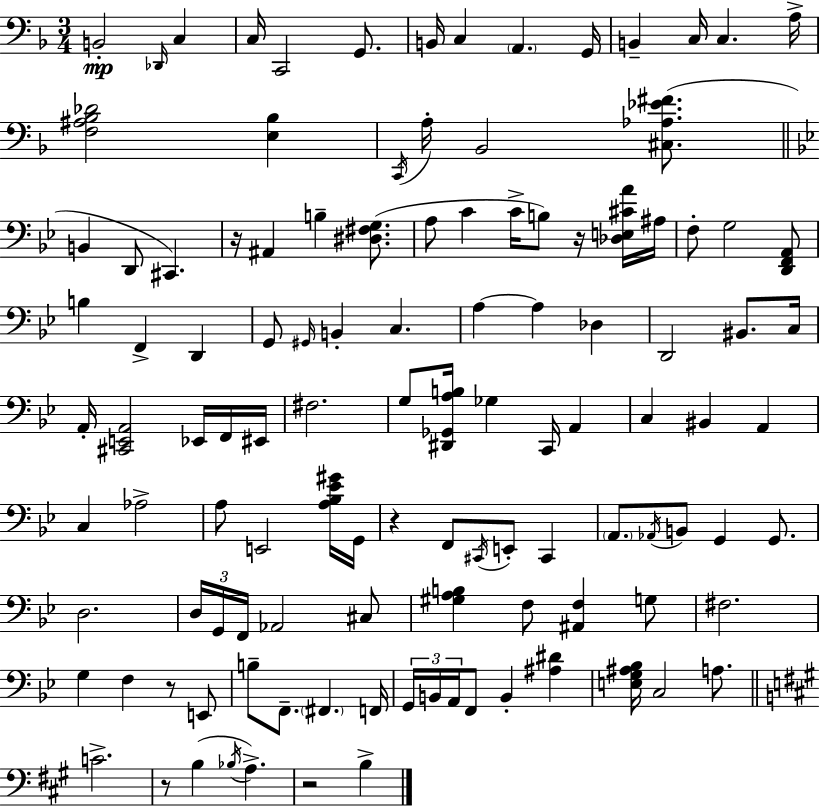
X:1
T:
M:3/4
L:1/8
K:Dm clef=bass
!mp!.=B,,4 {_D,,/2} C,2 | C,/2 C,,4 G,,3/2 | =B,,/2 C,2 A,,3 G,,/2 | !tenuto!=B,,2 C,/2 C,3 !accent!A,/2 |
[F,^A,B,_D]4 [E,B,]2 | {/C,,/2} .A,/2 B,,4 ([^C,_A,_E^F]3/2 ||
K:Bb clef=bass
=B,,2 D,, ^C,,3) | z/2 ^A,,2 !tenuto!=B,2 ([^D,^F,G,]3/2 | A, C2 !accent!C/2 =B,) z/2 [_D,=E,^CA]/2 ^A,/2 | .F, G,4 [D,,F,,A,,] |
=B,2 !accent!F,,2 D,,2 | G,, {^G,,/2} .=B,,2 C,3 | A,2- A,2 _D,2 | D,,4 ^B,,3/2 C,/2 |
.A,,/2 [^C,,=E,,A,,]4 _E,,/2 F,,/2 ^E,,/2 | ^F,6 | G, [^D,,_G,,A,=B,]/2 _G,2 C,,/2 A,,2 | C,2 ^B,,2 A,,2 |
C,2 !accent!_A,4 | A, =E,,4 [A,B,_E^G]/2 =G,,/2 | z2 F,, {/^C,,/2} .=E,, ^C,,2 | A,,3/2 {/_A,,/2} =B,, G,,2 G,,3/2 |
D,6 | (3D,/2 G,,/2 F,,/2 _A,,4 ^C, | [^G,A,=B,]2 F, [^A,,F,]2 =G, | ^F,6 |
G,2 F,2 z =E,, | !tenuto!=B, !tenuto!F,,3/2 ^F,,3 =F,,/2 | (3G,,/2 =B,,/2 A,,/2 F,, .=B,,2 [^A,^D]2 | [=E,G,^A,B,]/2 C,4 =A,3/2 ||
K:A clef=bass
!accent!=C6 | z (B,2 {/_B,/2} !accent!A,3) | z4 !accent!B,2 |]